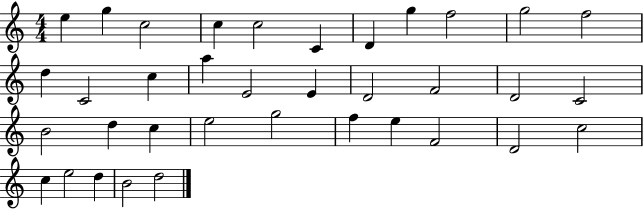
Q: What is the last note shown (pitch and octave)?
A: D5